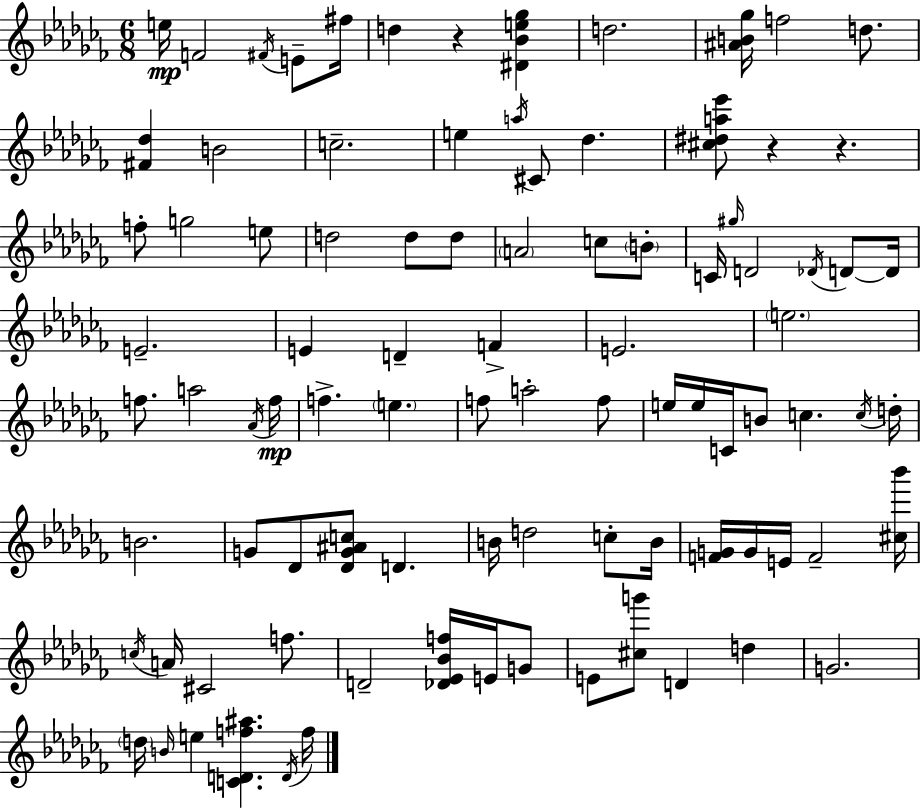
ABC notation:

X:1
T:
M:6/8
L:1/8
K:Abm
!mp!=e/2 =F4 {/^F/2} !tenuto!=E ^f/2 | =d2 z2 [^DB=eg]2 | =d6 | [^A=Bg]/2 =f4 =d3/2 |
[^Fd]2 =B4 | !tenuto!=c6 | =e2 {/=a/2} ^C d3 | [^c^d=ae'] z2 z3 |
.=f =g4 =e | =d4 =d =d | =A4 =c .=B | =C/2 {^g/2} =D4 {/_D/2} =D- =D/2 |
!tenuto!=E6 | =E2 !tenuto!=D2 !accent!=F2 | =E6 | =e6 |
=f3/2 =a4 {/_A/2} !mp!=f/2 | !accent!=f3 =e3 | =f .=a4 =f | =e/2 =e/2 =C/2 =B =c3 {/=c/2} .=d/2 |
=B6 | =G D [D=G^A=c] =D3 | =B/2 =d4 .=c =B/2 | [=F=G]/2 =G/2 =E/2 !tenuto!=F4 [^cb']/2 |
{/=c/2} =A/2 ^C4 =f3/2 | !tenuto!=D4 [_DEB=f]/2 =E/2 =G | =E [^c=g'] =D2 =d2 | =G6 |
=d/2 {=B/2} =e2 [=C=D=f^a]3 {/=D/2} =f/2 |]